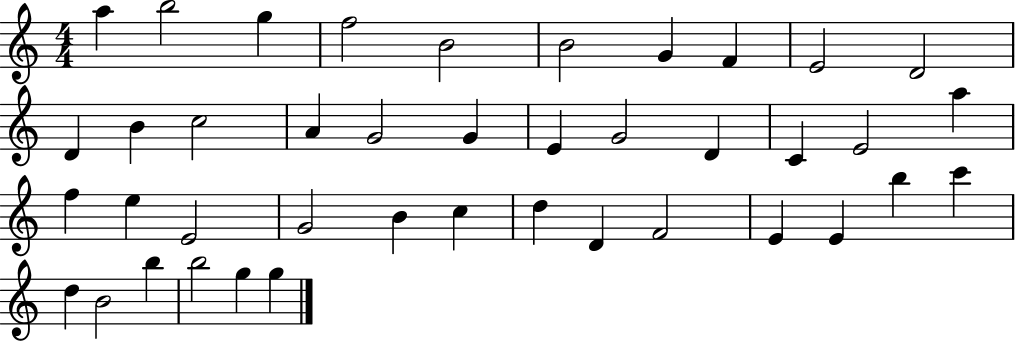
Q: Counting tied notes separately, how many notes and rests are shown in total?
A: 41